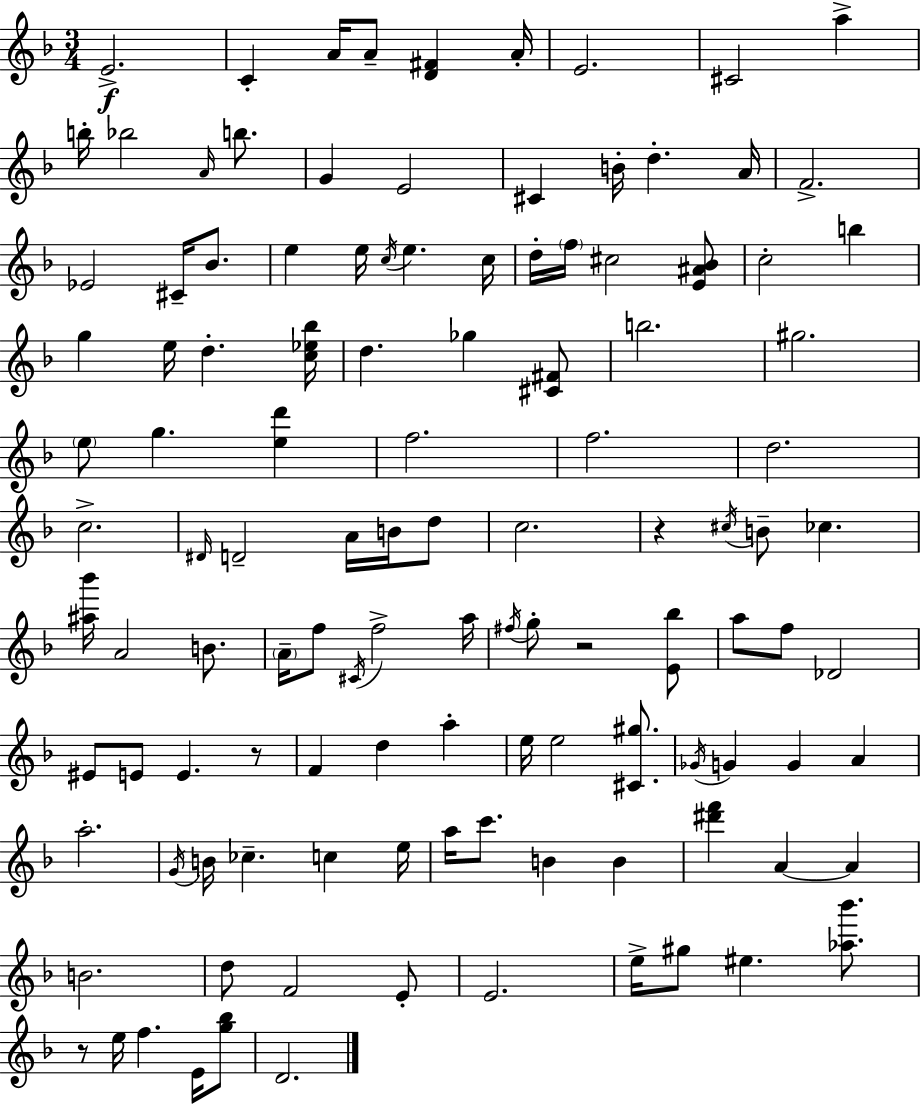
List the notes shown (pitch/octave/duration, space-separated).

E4/h. C4/q A4/s A4/e [D4,F#4]/q A4/s E4/h. C#4/h A5/q B5/s Bb5/h {A4/s} B5/e. G4/q E4/h C#4/q B4/s D5/q. A4/s F4/h. Eb4/h C#4/s Bb4/e. E5/q E5/s {C5/s} E5/q. C5/s D5/s F5/s C#5/h [E4,A#4,Bb4]/e C5/h B5/q G5/q E5/s D5/q. [C5,Eb5,Bb5]/s D5/q. Gb5/q [C#4,F#4]/e B5/h. G#5/h. E5/e G5/q. [E5,D6]/q F5/h. F5/h. D5/h. C5/h. {D#4/s} D4/h A4/s B4/s D5/e C5/h. R/q {C#5/s} B4/e Cb5/q. [A#5,Bb6]/s A4/h B4/e. A4/s F5/e {C#4/s} F5/h A5/s {F#5/s} G5/e R/h [E4,Bb5]/e A5/e F5/e Db4/h E#4/e E4/e E4/q. R/e F4/q D5/q A5/q E5/s E5/h [C#4,G#5]/e. {Gb4/s} G4/q G4/q A4/q A5/h. {G4/s} B4/s Cb5/q. C5/q E5/s A5/s C6/e. B4/q B4/q [D#6,F6]/q A4/q A4/q B4/h. D5/e F4/h E4/e E4/h. E5/s G#5/e E#5/q. [Ab5,Bb6]/e. R/e E5/s F5/q. E4/s [G5,Bb5]/e D4/h.